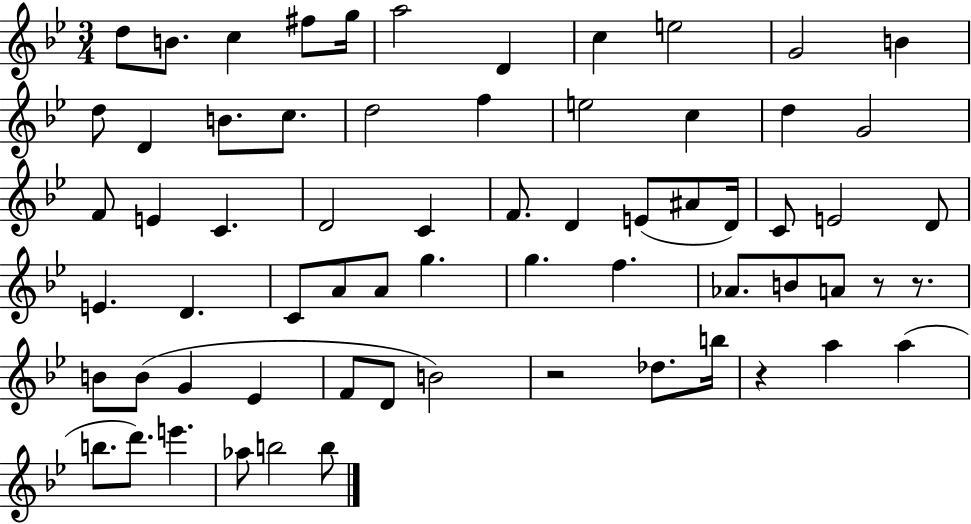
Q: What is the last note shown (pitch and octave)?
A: B5